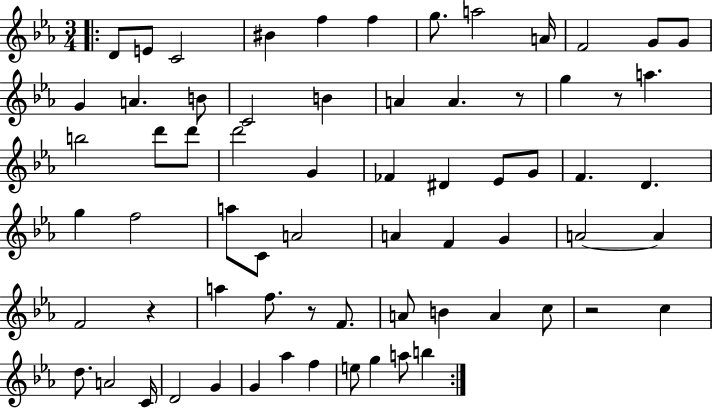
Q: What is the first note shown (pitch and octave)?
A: D4